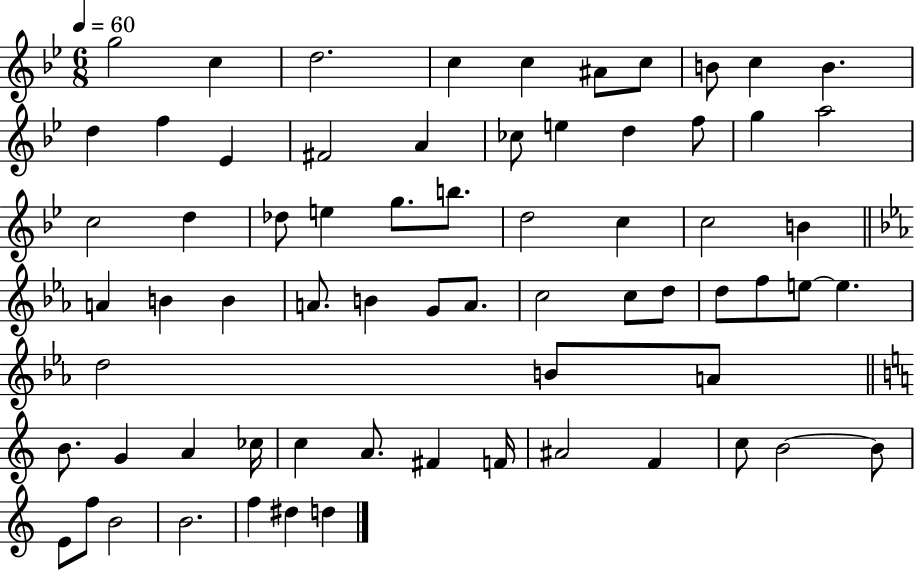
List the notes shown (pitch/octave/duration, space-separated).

G5/h C5/q D5/h. C5/q C5/q A#4/e C5/e B4/e C5/q B4/q. D5/q F5/q Eb4/q F#4/h A4/q Cb5/e E5/q D5/q F5/e G5/q A5/h C5/h D5/q Db5/e E5/q G5/e. B5/e. D5/h C5/q C5/h B4/q A4/q B4/q B4/q A4/e. B4/q G4/e A4/e. C5/h C5/e D5/e D5/e F5/e E5/e E5/q. D5/h B4/e A4/e B4/e. G4/q A4/q Cb5/s C5/q A4/e. F#4/q F4/s A#4/h F4/q C5/e B4/h B4/e E4/e F5/e B4/h B4/h. F5/q D#5/q D5/q